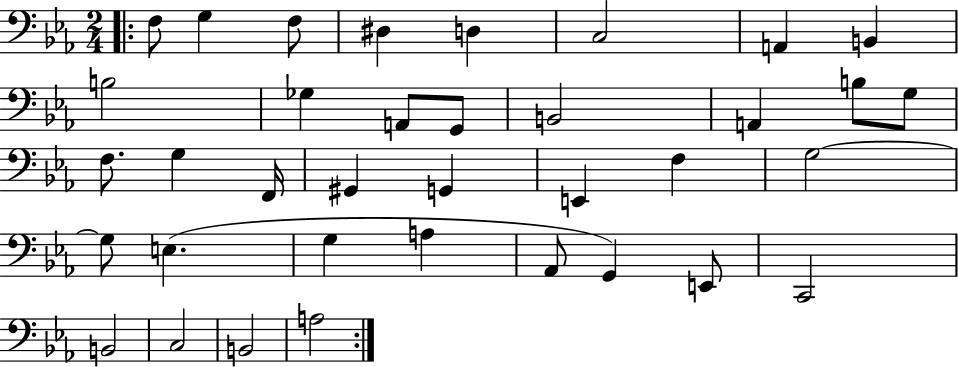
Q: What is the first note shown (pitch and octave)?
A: F3